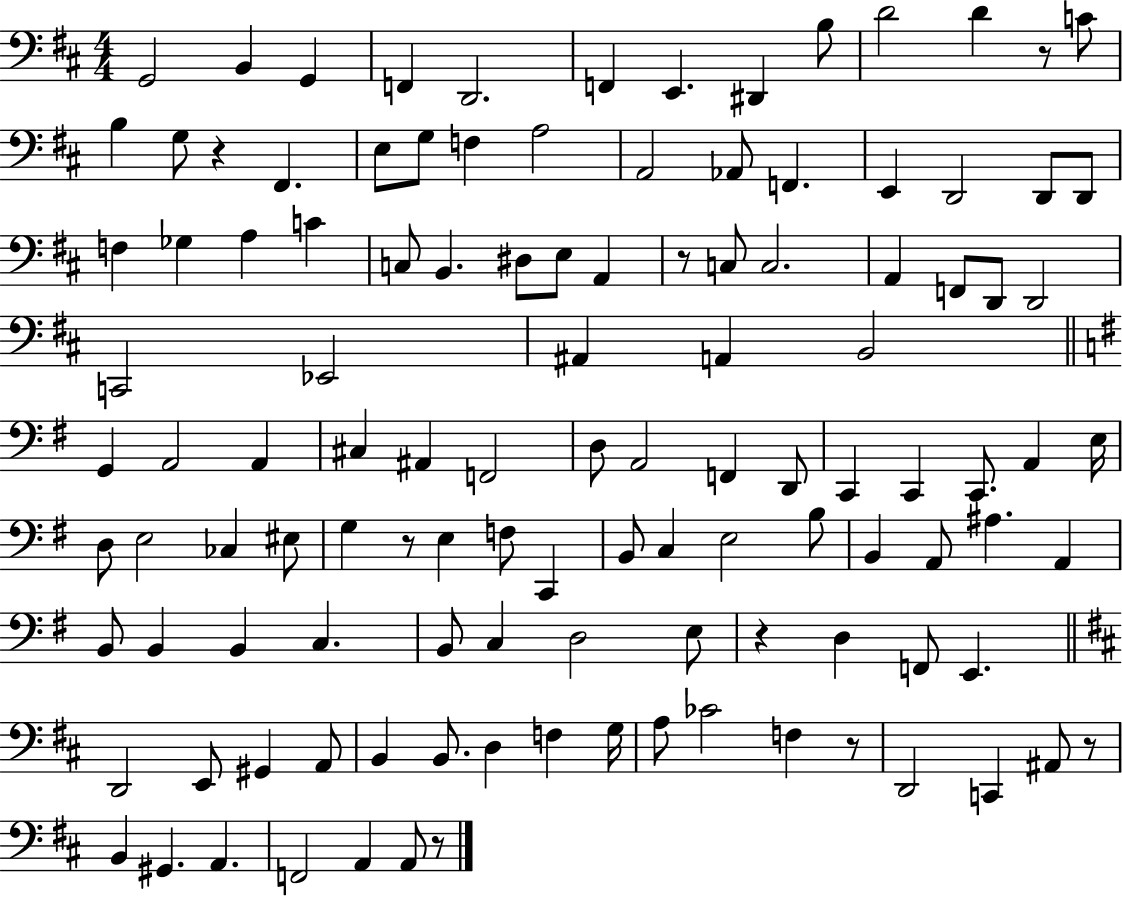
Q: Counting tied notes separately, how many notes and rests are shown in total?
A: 117